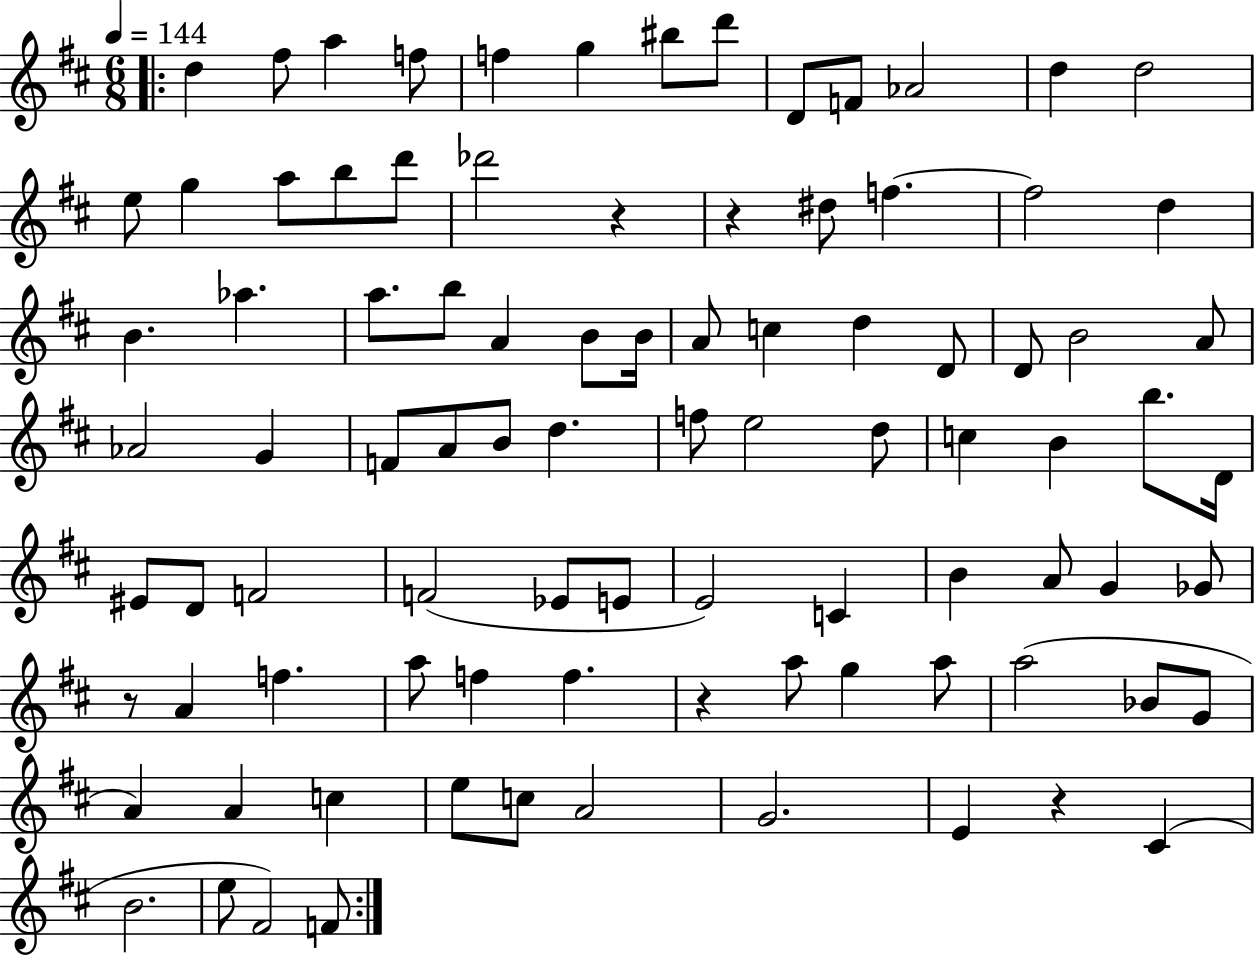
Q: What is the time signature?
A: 6/8